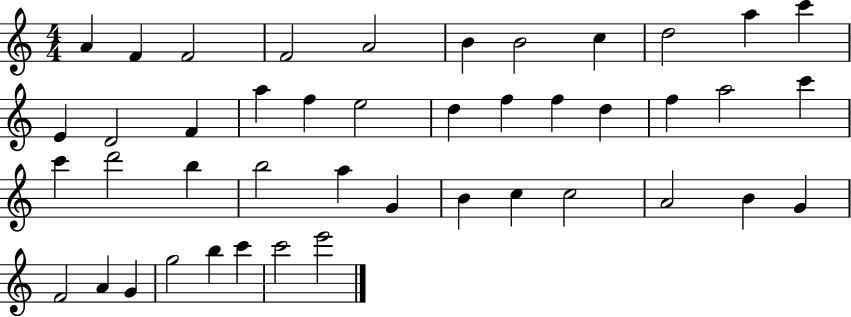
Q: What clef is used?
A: treble